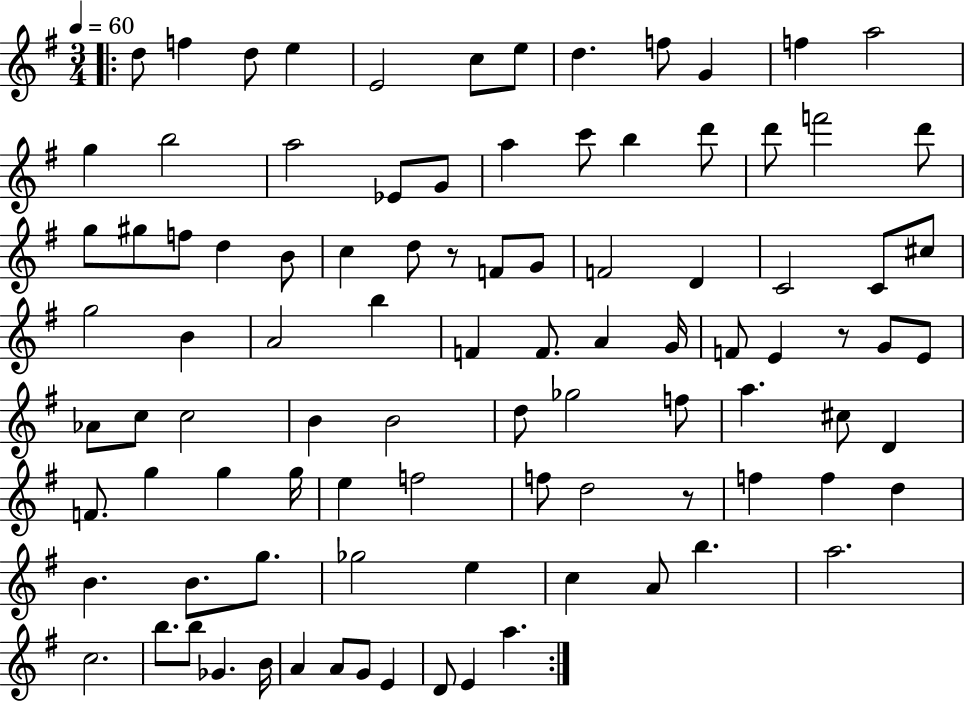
{
  \clef treble
  \numericTimeSignature
  \time 3/4
  \key g \major
  \tempo 4 = 60
  \repeat volta 2 { \bar ".|:" d''8 f''4 d''8 e''4 | e'2 c''8 e''8 | d''4. f''8 g'4 | f''4 a''2 | \break g''4 b''2 | a''2 ees'8 g'8 | a''4 c'''8 b''4 d'''8 | d'''8 f'''2 d'''8 | \break g''8 gis''8 f''8 d''4 b'8 | c''4 d''8 r8 f'8 g'8 | f'2 d'4 | c'2 c'8 cis''8 | \break g''2 b'4 | a'2 b''4 | f'4 f'8. a'4 g'16 | f'8 e'4 r8 g'8 e'8 | \break aes'8 c''8 c''2 | b'4 b'2 | d''8 ges''2 f''8 | a''4. cis''8 d'4 | \break f'8. g''4 g''4 g''16 | e''4 f''2 | f''8 d''2 r8 | f''4 f''4 d''4 | \break b'4. b'8. g''8. | ges''2 e''4 | c''4 a'8 b''4. | a''2. | \break c''2. | b''8. b''8 ges'4. b'16 | a'4 a'8 g'8 e'4 | d'8 e'4 a''4. | \break }
}